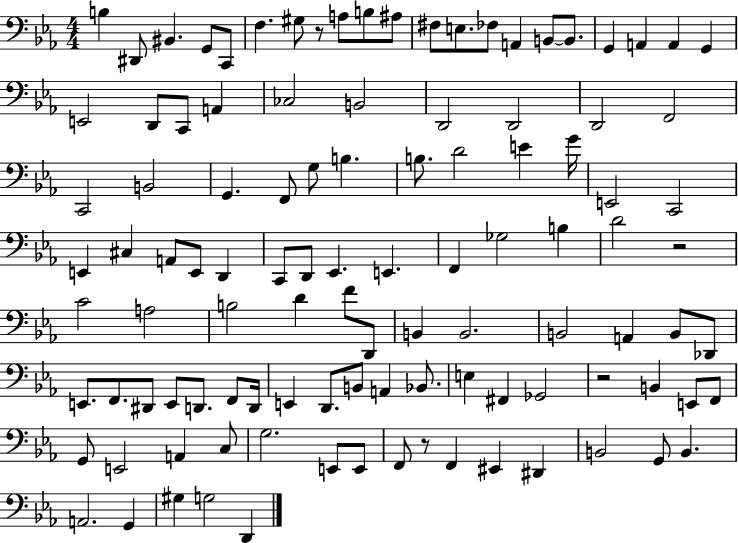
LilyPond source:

{
  \clef bass
  \numericTimeSignature
  \time 4/4
  \key ees \major
  b4 dis,8 bis,4. g,8 c,8 | f4. gis8 r8 a8 b8 ais8 | fis8 e8. fes8 a,4 b,8~ b,8. | g,4 a,4 a,4 g,4 | \break e,2 d,8 c,8 a,4 | ces2 b,2 | d,2 d,2 | d,2 f,2 | \break c,2 b,2 | g,4. f,8 g8 b4. | b8. d'2 e'4 g'16 | e,2 c,2 | \break e,4 cis4 a,8 e,8 d,4 | c,8 d,8 ees,4. e,4. | f,4 ges2 b4 | d'2 r2 | \break c'2 a2 | b2 d'4 f'8 d,8 | b,4 b,2. | b,2 a,4 b,8 des,8 | \break e,8. f,8. dis,8 e,8 d,8. f,8 d,16 | e,4 d,8. b,8 a,4 bes,8. | e4 fis,4 ges,2 | r2 b,4 e,8 f,8 | \break g,8 e,2 a,4 c8 | g2. e,8 e,8 | f,8 r8 f,4 eis,4 dis,4 | b,2 g,8 b,4. | \break a,2. g,4 | gis4 g2 d,4 | \bar "|."
}